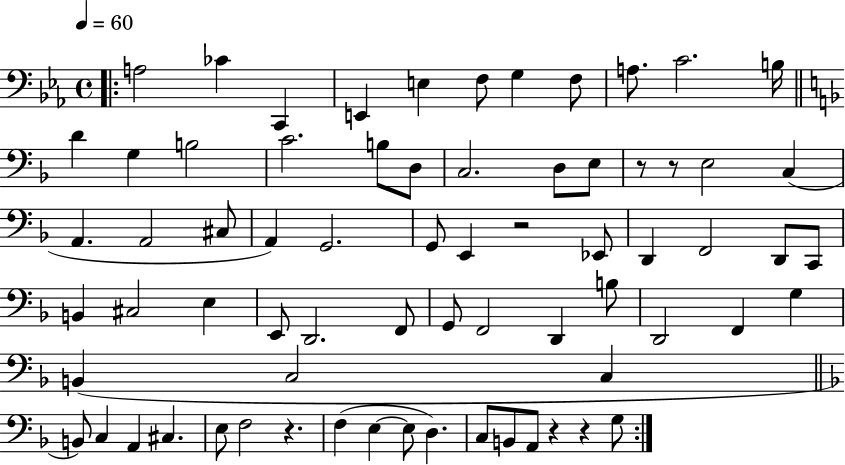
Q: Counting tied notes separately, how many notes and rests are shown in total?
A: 70